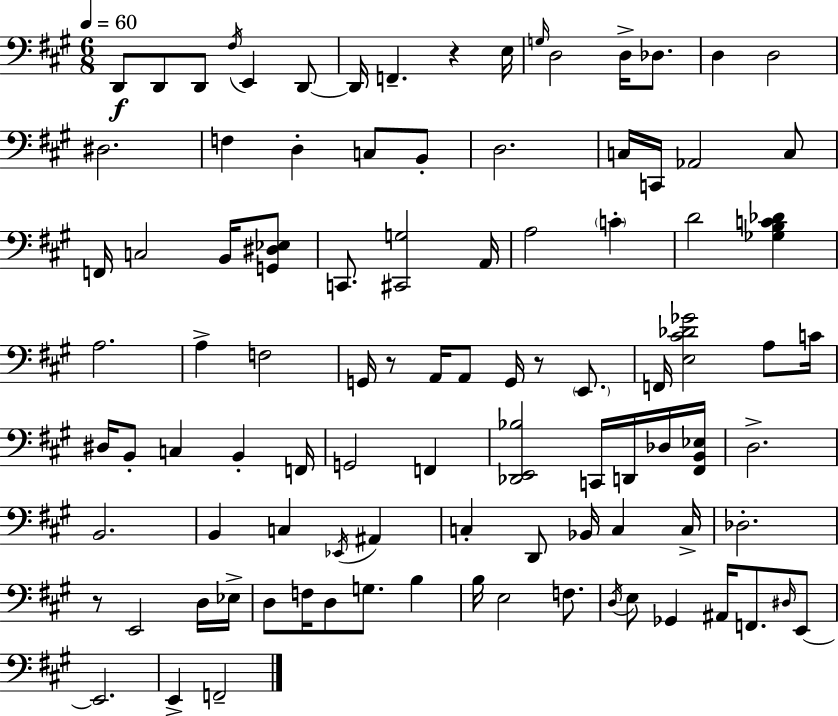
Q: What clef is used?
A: bass